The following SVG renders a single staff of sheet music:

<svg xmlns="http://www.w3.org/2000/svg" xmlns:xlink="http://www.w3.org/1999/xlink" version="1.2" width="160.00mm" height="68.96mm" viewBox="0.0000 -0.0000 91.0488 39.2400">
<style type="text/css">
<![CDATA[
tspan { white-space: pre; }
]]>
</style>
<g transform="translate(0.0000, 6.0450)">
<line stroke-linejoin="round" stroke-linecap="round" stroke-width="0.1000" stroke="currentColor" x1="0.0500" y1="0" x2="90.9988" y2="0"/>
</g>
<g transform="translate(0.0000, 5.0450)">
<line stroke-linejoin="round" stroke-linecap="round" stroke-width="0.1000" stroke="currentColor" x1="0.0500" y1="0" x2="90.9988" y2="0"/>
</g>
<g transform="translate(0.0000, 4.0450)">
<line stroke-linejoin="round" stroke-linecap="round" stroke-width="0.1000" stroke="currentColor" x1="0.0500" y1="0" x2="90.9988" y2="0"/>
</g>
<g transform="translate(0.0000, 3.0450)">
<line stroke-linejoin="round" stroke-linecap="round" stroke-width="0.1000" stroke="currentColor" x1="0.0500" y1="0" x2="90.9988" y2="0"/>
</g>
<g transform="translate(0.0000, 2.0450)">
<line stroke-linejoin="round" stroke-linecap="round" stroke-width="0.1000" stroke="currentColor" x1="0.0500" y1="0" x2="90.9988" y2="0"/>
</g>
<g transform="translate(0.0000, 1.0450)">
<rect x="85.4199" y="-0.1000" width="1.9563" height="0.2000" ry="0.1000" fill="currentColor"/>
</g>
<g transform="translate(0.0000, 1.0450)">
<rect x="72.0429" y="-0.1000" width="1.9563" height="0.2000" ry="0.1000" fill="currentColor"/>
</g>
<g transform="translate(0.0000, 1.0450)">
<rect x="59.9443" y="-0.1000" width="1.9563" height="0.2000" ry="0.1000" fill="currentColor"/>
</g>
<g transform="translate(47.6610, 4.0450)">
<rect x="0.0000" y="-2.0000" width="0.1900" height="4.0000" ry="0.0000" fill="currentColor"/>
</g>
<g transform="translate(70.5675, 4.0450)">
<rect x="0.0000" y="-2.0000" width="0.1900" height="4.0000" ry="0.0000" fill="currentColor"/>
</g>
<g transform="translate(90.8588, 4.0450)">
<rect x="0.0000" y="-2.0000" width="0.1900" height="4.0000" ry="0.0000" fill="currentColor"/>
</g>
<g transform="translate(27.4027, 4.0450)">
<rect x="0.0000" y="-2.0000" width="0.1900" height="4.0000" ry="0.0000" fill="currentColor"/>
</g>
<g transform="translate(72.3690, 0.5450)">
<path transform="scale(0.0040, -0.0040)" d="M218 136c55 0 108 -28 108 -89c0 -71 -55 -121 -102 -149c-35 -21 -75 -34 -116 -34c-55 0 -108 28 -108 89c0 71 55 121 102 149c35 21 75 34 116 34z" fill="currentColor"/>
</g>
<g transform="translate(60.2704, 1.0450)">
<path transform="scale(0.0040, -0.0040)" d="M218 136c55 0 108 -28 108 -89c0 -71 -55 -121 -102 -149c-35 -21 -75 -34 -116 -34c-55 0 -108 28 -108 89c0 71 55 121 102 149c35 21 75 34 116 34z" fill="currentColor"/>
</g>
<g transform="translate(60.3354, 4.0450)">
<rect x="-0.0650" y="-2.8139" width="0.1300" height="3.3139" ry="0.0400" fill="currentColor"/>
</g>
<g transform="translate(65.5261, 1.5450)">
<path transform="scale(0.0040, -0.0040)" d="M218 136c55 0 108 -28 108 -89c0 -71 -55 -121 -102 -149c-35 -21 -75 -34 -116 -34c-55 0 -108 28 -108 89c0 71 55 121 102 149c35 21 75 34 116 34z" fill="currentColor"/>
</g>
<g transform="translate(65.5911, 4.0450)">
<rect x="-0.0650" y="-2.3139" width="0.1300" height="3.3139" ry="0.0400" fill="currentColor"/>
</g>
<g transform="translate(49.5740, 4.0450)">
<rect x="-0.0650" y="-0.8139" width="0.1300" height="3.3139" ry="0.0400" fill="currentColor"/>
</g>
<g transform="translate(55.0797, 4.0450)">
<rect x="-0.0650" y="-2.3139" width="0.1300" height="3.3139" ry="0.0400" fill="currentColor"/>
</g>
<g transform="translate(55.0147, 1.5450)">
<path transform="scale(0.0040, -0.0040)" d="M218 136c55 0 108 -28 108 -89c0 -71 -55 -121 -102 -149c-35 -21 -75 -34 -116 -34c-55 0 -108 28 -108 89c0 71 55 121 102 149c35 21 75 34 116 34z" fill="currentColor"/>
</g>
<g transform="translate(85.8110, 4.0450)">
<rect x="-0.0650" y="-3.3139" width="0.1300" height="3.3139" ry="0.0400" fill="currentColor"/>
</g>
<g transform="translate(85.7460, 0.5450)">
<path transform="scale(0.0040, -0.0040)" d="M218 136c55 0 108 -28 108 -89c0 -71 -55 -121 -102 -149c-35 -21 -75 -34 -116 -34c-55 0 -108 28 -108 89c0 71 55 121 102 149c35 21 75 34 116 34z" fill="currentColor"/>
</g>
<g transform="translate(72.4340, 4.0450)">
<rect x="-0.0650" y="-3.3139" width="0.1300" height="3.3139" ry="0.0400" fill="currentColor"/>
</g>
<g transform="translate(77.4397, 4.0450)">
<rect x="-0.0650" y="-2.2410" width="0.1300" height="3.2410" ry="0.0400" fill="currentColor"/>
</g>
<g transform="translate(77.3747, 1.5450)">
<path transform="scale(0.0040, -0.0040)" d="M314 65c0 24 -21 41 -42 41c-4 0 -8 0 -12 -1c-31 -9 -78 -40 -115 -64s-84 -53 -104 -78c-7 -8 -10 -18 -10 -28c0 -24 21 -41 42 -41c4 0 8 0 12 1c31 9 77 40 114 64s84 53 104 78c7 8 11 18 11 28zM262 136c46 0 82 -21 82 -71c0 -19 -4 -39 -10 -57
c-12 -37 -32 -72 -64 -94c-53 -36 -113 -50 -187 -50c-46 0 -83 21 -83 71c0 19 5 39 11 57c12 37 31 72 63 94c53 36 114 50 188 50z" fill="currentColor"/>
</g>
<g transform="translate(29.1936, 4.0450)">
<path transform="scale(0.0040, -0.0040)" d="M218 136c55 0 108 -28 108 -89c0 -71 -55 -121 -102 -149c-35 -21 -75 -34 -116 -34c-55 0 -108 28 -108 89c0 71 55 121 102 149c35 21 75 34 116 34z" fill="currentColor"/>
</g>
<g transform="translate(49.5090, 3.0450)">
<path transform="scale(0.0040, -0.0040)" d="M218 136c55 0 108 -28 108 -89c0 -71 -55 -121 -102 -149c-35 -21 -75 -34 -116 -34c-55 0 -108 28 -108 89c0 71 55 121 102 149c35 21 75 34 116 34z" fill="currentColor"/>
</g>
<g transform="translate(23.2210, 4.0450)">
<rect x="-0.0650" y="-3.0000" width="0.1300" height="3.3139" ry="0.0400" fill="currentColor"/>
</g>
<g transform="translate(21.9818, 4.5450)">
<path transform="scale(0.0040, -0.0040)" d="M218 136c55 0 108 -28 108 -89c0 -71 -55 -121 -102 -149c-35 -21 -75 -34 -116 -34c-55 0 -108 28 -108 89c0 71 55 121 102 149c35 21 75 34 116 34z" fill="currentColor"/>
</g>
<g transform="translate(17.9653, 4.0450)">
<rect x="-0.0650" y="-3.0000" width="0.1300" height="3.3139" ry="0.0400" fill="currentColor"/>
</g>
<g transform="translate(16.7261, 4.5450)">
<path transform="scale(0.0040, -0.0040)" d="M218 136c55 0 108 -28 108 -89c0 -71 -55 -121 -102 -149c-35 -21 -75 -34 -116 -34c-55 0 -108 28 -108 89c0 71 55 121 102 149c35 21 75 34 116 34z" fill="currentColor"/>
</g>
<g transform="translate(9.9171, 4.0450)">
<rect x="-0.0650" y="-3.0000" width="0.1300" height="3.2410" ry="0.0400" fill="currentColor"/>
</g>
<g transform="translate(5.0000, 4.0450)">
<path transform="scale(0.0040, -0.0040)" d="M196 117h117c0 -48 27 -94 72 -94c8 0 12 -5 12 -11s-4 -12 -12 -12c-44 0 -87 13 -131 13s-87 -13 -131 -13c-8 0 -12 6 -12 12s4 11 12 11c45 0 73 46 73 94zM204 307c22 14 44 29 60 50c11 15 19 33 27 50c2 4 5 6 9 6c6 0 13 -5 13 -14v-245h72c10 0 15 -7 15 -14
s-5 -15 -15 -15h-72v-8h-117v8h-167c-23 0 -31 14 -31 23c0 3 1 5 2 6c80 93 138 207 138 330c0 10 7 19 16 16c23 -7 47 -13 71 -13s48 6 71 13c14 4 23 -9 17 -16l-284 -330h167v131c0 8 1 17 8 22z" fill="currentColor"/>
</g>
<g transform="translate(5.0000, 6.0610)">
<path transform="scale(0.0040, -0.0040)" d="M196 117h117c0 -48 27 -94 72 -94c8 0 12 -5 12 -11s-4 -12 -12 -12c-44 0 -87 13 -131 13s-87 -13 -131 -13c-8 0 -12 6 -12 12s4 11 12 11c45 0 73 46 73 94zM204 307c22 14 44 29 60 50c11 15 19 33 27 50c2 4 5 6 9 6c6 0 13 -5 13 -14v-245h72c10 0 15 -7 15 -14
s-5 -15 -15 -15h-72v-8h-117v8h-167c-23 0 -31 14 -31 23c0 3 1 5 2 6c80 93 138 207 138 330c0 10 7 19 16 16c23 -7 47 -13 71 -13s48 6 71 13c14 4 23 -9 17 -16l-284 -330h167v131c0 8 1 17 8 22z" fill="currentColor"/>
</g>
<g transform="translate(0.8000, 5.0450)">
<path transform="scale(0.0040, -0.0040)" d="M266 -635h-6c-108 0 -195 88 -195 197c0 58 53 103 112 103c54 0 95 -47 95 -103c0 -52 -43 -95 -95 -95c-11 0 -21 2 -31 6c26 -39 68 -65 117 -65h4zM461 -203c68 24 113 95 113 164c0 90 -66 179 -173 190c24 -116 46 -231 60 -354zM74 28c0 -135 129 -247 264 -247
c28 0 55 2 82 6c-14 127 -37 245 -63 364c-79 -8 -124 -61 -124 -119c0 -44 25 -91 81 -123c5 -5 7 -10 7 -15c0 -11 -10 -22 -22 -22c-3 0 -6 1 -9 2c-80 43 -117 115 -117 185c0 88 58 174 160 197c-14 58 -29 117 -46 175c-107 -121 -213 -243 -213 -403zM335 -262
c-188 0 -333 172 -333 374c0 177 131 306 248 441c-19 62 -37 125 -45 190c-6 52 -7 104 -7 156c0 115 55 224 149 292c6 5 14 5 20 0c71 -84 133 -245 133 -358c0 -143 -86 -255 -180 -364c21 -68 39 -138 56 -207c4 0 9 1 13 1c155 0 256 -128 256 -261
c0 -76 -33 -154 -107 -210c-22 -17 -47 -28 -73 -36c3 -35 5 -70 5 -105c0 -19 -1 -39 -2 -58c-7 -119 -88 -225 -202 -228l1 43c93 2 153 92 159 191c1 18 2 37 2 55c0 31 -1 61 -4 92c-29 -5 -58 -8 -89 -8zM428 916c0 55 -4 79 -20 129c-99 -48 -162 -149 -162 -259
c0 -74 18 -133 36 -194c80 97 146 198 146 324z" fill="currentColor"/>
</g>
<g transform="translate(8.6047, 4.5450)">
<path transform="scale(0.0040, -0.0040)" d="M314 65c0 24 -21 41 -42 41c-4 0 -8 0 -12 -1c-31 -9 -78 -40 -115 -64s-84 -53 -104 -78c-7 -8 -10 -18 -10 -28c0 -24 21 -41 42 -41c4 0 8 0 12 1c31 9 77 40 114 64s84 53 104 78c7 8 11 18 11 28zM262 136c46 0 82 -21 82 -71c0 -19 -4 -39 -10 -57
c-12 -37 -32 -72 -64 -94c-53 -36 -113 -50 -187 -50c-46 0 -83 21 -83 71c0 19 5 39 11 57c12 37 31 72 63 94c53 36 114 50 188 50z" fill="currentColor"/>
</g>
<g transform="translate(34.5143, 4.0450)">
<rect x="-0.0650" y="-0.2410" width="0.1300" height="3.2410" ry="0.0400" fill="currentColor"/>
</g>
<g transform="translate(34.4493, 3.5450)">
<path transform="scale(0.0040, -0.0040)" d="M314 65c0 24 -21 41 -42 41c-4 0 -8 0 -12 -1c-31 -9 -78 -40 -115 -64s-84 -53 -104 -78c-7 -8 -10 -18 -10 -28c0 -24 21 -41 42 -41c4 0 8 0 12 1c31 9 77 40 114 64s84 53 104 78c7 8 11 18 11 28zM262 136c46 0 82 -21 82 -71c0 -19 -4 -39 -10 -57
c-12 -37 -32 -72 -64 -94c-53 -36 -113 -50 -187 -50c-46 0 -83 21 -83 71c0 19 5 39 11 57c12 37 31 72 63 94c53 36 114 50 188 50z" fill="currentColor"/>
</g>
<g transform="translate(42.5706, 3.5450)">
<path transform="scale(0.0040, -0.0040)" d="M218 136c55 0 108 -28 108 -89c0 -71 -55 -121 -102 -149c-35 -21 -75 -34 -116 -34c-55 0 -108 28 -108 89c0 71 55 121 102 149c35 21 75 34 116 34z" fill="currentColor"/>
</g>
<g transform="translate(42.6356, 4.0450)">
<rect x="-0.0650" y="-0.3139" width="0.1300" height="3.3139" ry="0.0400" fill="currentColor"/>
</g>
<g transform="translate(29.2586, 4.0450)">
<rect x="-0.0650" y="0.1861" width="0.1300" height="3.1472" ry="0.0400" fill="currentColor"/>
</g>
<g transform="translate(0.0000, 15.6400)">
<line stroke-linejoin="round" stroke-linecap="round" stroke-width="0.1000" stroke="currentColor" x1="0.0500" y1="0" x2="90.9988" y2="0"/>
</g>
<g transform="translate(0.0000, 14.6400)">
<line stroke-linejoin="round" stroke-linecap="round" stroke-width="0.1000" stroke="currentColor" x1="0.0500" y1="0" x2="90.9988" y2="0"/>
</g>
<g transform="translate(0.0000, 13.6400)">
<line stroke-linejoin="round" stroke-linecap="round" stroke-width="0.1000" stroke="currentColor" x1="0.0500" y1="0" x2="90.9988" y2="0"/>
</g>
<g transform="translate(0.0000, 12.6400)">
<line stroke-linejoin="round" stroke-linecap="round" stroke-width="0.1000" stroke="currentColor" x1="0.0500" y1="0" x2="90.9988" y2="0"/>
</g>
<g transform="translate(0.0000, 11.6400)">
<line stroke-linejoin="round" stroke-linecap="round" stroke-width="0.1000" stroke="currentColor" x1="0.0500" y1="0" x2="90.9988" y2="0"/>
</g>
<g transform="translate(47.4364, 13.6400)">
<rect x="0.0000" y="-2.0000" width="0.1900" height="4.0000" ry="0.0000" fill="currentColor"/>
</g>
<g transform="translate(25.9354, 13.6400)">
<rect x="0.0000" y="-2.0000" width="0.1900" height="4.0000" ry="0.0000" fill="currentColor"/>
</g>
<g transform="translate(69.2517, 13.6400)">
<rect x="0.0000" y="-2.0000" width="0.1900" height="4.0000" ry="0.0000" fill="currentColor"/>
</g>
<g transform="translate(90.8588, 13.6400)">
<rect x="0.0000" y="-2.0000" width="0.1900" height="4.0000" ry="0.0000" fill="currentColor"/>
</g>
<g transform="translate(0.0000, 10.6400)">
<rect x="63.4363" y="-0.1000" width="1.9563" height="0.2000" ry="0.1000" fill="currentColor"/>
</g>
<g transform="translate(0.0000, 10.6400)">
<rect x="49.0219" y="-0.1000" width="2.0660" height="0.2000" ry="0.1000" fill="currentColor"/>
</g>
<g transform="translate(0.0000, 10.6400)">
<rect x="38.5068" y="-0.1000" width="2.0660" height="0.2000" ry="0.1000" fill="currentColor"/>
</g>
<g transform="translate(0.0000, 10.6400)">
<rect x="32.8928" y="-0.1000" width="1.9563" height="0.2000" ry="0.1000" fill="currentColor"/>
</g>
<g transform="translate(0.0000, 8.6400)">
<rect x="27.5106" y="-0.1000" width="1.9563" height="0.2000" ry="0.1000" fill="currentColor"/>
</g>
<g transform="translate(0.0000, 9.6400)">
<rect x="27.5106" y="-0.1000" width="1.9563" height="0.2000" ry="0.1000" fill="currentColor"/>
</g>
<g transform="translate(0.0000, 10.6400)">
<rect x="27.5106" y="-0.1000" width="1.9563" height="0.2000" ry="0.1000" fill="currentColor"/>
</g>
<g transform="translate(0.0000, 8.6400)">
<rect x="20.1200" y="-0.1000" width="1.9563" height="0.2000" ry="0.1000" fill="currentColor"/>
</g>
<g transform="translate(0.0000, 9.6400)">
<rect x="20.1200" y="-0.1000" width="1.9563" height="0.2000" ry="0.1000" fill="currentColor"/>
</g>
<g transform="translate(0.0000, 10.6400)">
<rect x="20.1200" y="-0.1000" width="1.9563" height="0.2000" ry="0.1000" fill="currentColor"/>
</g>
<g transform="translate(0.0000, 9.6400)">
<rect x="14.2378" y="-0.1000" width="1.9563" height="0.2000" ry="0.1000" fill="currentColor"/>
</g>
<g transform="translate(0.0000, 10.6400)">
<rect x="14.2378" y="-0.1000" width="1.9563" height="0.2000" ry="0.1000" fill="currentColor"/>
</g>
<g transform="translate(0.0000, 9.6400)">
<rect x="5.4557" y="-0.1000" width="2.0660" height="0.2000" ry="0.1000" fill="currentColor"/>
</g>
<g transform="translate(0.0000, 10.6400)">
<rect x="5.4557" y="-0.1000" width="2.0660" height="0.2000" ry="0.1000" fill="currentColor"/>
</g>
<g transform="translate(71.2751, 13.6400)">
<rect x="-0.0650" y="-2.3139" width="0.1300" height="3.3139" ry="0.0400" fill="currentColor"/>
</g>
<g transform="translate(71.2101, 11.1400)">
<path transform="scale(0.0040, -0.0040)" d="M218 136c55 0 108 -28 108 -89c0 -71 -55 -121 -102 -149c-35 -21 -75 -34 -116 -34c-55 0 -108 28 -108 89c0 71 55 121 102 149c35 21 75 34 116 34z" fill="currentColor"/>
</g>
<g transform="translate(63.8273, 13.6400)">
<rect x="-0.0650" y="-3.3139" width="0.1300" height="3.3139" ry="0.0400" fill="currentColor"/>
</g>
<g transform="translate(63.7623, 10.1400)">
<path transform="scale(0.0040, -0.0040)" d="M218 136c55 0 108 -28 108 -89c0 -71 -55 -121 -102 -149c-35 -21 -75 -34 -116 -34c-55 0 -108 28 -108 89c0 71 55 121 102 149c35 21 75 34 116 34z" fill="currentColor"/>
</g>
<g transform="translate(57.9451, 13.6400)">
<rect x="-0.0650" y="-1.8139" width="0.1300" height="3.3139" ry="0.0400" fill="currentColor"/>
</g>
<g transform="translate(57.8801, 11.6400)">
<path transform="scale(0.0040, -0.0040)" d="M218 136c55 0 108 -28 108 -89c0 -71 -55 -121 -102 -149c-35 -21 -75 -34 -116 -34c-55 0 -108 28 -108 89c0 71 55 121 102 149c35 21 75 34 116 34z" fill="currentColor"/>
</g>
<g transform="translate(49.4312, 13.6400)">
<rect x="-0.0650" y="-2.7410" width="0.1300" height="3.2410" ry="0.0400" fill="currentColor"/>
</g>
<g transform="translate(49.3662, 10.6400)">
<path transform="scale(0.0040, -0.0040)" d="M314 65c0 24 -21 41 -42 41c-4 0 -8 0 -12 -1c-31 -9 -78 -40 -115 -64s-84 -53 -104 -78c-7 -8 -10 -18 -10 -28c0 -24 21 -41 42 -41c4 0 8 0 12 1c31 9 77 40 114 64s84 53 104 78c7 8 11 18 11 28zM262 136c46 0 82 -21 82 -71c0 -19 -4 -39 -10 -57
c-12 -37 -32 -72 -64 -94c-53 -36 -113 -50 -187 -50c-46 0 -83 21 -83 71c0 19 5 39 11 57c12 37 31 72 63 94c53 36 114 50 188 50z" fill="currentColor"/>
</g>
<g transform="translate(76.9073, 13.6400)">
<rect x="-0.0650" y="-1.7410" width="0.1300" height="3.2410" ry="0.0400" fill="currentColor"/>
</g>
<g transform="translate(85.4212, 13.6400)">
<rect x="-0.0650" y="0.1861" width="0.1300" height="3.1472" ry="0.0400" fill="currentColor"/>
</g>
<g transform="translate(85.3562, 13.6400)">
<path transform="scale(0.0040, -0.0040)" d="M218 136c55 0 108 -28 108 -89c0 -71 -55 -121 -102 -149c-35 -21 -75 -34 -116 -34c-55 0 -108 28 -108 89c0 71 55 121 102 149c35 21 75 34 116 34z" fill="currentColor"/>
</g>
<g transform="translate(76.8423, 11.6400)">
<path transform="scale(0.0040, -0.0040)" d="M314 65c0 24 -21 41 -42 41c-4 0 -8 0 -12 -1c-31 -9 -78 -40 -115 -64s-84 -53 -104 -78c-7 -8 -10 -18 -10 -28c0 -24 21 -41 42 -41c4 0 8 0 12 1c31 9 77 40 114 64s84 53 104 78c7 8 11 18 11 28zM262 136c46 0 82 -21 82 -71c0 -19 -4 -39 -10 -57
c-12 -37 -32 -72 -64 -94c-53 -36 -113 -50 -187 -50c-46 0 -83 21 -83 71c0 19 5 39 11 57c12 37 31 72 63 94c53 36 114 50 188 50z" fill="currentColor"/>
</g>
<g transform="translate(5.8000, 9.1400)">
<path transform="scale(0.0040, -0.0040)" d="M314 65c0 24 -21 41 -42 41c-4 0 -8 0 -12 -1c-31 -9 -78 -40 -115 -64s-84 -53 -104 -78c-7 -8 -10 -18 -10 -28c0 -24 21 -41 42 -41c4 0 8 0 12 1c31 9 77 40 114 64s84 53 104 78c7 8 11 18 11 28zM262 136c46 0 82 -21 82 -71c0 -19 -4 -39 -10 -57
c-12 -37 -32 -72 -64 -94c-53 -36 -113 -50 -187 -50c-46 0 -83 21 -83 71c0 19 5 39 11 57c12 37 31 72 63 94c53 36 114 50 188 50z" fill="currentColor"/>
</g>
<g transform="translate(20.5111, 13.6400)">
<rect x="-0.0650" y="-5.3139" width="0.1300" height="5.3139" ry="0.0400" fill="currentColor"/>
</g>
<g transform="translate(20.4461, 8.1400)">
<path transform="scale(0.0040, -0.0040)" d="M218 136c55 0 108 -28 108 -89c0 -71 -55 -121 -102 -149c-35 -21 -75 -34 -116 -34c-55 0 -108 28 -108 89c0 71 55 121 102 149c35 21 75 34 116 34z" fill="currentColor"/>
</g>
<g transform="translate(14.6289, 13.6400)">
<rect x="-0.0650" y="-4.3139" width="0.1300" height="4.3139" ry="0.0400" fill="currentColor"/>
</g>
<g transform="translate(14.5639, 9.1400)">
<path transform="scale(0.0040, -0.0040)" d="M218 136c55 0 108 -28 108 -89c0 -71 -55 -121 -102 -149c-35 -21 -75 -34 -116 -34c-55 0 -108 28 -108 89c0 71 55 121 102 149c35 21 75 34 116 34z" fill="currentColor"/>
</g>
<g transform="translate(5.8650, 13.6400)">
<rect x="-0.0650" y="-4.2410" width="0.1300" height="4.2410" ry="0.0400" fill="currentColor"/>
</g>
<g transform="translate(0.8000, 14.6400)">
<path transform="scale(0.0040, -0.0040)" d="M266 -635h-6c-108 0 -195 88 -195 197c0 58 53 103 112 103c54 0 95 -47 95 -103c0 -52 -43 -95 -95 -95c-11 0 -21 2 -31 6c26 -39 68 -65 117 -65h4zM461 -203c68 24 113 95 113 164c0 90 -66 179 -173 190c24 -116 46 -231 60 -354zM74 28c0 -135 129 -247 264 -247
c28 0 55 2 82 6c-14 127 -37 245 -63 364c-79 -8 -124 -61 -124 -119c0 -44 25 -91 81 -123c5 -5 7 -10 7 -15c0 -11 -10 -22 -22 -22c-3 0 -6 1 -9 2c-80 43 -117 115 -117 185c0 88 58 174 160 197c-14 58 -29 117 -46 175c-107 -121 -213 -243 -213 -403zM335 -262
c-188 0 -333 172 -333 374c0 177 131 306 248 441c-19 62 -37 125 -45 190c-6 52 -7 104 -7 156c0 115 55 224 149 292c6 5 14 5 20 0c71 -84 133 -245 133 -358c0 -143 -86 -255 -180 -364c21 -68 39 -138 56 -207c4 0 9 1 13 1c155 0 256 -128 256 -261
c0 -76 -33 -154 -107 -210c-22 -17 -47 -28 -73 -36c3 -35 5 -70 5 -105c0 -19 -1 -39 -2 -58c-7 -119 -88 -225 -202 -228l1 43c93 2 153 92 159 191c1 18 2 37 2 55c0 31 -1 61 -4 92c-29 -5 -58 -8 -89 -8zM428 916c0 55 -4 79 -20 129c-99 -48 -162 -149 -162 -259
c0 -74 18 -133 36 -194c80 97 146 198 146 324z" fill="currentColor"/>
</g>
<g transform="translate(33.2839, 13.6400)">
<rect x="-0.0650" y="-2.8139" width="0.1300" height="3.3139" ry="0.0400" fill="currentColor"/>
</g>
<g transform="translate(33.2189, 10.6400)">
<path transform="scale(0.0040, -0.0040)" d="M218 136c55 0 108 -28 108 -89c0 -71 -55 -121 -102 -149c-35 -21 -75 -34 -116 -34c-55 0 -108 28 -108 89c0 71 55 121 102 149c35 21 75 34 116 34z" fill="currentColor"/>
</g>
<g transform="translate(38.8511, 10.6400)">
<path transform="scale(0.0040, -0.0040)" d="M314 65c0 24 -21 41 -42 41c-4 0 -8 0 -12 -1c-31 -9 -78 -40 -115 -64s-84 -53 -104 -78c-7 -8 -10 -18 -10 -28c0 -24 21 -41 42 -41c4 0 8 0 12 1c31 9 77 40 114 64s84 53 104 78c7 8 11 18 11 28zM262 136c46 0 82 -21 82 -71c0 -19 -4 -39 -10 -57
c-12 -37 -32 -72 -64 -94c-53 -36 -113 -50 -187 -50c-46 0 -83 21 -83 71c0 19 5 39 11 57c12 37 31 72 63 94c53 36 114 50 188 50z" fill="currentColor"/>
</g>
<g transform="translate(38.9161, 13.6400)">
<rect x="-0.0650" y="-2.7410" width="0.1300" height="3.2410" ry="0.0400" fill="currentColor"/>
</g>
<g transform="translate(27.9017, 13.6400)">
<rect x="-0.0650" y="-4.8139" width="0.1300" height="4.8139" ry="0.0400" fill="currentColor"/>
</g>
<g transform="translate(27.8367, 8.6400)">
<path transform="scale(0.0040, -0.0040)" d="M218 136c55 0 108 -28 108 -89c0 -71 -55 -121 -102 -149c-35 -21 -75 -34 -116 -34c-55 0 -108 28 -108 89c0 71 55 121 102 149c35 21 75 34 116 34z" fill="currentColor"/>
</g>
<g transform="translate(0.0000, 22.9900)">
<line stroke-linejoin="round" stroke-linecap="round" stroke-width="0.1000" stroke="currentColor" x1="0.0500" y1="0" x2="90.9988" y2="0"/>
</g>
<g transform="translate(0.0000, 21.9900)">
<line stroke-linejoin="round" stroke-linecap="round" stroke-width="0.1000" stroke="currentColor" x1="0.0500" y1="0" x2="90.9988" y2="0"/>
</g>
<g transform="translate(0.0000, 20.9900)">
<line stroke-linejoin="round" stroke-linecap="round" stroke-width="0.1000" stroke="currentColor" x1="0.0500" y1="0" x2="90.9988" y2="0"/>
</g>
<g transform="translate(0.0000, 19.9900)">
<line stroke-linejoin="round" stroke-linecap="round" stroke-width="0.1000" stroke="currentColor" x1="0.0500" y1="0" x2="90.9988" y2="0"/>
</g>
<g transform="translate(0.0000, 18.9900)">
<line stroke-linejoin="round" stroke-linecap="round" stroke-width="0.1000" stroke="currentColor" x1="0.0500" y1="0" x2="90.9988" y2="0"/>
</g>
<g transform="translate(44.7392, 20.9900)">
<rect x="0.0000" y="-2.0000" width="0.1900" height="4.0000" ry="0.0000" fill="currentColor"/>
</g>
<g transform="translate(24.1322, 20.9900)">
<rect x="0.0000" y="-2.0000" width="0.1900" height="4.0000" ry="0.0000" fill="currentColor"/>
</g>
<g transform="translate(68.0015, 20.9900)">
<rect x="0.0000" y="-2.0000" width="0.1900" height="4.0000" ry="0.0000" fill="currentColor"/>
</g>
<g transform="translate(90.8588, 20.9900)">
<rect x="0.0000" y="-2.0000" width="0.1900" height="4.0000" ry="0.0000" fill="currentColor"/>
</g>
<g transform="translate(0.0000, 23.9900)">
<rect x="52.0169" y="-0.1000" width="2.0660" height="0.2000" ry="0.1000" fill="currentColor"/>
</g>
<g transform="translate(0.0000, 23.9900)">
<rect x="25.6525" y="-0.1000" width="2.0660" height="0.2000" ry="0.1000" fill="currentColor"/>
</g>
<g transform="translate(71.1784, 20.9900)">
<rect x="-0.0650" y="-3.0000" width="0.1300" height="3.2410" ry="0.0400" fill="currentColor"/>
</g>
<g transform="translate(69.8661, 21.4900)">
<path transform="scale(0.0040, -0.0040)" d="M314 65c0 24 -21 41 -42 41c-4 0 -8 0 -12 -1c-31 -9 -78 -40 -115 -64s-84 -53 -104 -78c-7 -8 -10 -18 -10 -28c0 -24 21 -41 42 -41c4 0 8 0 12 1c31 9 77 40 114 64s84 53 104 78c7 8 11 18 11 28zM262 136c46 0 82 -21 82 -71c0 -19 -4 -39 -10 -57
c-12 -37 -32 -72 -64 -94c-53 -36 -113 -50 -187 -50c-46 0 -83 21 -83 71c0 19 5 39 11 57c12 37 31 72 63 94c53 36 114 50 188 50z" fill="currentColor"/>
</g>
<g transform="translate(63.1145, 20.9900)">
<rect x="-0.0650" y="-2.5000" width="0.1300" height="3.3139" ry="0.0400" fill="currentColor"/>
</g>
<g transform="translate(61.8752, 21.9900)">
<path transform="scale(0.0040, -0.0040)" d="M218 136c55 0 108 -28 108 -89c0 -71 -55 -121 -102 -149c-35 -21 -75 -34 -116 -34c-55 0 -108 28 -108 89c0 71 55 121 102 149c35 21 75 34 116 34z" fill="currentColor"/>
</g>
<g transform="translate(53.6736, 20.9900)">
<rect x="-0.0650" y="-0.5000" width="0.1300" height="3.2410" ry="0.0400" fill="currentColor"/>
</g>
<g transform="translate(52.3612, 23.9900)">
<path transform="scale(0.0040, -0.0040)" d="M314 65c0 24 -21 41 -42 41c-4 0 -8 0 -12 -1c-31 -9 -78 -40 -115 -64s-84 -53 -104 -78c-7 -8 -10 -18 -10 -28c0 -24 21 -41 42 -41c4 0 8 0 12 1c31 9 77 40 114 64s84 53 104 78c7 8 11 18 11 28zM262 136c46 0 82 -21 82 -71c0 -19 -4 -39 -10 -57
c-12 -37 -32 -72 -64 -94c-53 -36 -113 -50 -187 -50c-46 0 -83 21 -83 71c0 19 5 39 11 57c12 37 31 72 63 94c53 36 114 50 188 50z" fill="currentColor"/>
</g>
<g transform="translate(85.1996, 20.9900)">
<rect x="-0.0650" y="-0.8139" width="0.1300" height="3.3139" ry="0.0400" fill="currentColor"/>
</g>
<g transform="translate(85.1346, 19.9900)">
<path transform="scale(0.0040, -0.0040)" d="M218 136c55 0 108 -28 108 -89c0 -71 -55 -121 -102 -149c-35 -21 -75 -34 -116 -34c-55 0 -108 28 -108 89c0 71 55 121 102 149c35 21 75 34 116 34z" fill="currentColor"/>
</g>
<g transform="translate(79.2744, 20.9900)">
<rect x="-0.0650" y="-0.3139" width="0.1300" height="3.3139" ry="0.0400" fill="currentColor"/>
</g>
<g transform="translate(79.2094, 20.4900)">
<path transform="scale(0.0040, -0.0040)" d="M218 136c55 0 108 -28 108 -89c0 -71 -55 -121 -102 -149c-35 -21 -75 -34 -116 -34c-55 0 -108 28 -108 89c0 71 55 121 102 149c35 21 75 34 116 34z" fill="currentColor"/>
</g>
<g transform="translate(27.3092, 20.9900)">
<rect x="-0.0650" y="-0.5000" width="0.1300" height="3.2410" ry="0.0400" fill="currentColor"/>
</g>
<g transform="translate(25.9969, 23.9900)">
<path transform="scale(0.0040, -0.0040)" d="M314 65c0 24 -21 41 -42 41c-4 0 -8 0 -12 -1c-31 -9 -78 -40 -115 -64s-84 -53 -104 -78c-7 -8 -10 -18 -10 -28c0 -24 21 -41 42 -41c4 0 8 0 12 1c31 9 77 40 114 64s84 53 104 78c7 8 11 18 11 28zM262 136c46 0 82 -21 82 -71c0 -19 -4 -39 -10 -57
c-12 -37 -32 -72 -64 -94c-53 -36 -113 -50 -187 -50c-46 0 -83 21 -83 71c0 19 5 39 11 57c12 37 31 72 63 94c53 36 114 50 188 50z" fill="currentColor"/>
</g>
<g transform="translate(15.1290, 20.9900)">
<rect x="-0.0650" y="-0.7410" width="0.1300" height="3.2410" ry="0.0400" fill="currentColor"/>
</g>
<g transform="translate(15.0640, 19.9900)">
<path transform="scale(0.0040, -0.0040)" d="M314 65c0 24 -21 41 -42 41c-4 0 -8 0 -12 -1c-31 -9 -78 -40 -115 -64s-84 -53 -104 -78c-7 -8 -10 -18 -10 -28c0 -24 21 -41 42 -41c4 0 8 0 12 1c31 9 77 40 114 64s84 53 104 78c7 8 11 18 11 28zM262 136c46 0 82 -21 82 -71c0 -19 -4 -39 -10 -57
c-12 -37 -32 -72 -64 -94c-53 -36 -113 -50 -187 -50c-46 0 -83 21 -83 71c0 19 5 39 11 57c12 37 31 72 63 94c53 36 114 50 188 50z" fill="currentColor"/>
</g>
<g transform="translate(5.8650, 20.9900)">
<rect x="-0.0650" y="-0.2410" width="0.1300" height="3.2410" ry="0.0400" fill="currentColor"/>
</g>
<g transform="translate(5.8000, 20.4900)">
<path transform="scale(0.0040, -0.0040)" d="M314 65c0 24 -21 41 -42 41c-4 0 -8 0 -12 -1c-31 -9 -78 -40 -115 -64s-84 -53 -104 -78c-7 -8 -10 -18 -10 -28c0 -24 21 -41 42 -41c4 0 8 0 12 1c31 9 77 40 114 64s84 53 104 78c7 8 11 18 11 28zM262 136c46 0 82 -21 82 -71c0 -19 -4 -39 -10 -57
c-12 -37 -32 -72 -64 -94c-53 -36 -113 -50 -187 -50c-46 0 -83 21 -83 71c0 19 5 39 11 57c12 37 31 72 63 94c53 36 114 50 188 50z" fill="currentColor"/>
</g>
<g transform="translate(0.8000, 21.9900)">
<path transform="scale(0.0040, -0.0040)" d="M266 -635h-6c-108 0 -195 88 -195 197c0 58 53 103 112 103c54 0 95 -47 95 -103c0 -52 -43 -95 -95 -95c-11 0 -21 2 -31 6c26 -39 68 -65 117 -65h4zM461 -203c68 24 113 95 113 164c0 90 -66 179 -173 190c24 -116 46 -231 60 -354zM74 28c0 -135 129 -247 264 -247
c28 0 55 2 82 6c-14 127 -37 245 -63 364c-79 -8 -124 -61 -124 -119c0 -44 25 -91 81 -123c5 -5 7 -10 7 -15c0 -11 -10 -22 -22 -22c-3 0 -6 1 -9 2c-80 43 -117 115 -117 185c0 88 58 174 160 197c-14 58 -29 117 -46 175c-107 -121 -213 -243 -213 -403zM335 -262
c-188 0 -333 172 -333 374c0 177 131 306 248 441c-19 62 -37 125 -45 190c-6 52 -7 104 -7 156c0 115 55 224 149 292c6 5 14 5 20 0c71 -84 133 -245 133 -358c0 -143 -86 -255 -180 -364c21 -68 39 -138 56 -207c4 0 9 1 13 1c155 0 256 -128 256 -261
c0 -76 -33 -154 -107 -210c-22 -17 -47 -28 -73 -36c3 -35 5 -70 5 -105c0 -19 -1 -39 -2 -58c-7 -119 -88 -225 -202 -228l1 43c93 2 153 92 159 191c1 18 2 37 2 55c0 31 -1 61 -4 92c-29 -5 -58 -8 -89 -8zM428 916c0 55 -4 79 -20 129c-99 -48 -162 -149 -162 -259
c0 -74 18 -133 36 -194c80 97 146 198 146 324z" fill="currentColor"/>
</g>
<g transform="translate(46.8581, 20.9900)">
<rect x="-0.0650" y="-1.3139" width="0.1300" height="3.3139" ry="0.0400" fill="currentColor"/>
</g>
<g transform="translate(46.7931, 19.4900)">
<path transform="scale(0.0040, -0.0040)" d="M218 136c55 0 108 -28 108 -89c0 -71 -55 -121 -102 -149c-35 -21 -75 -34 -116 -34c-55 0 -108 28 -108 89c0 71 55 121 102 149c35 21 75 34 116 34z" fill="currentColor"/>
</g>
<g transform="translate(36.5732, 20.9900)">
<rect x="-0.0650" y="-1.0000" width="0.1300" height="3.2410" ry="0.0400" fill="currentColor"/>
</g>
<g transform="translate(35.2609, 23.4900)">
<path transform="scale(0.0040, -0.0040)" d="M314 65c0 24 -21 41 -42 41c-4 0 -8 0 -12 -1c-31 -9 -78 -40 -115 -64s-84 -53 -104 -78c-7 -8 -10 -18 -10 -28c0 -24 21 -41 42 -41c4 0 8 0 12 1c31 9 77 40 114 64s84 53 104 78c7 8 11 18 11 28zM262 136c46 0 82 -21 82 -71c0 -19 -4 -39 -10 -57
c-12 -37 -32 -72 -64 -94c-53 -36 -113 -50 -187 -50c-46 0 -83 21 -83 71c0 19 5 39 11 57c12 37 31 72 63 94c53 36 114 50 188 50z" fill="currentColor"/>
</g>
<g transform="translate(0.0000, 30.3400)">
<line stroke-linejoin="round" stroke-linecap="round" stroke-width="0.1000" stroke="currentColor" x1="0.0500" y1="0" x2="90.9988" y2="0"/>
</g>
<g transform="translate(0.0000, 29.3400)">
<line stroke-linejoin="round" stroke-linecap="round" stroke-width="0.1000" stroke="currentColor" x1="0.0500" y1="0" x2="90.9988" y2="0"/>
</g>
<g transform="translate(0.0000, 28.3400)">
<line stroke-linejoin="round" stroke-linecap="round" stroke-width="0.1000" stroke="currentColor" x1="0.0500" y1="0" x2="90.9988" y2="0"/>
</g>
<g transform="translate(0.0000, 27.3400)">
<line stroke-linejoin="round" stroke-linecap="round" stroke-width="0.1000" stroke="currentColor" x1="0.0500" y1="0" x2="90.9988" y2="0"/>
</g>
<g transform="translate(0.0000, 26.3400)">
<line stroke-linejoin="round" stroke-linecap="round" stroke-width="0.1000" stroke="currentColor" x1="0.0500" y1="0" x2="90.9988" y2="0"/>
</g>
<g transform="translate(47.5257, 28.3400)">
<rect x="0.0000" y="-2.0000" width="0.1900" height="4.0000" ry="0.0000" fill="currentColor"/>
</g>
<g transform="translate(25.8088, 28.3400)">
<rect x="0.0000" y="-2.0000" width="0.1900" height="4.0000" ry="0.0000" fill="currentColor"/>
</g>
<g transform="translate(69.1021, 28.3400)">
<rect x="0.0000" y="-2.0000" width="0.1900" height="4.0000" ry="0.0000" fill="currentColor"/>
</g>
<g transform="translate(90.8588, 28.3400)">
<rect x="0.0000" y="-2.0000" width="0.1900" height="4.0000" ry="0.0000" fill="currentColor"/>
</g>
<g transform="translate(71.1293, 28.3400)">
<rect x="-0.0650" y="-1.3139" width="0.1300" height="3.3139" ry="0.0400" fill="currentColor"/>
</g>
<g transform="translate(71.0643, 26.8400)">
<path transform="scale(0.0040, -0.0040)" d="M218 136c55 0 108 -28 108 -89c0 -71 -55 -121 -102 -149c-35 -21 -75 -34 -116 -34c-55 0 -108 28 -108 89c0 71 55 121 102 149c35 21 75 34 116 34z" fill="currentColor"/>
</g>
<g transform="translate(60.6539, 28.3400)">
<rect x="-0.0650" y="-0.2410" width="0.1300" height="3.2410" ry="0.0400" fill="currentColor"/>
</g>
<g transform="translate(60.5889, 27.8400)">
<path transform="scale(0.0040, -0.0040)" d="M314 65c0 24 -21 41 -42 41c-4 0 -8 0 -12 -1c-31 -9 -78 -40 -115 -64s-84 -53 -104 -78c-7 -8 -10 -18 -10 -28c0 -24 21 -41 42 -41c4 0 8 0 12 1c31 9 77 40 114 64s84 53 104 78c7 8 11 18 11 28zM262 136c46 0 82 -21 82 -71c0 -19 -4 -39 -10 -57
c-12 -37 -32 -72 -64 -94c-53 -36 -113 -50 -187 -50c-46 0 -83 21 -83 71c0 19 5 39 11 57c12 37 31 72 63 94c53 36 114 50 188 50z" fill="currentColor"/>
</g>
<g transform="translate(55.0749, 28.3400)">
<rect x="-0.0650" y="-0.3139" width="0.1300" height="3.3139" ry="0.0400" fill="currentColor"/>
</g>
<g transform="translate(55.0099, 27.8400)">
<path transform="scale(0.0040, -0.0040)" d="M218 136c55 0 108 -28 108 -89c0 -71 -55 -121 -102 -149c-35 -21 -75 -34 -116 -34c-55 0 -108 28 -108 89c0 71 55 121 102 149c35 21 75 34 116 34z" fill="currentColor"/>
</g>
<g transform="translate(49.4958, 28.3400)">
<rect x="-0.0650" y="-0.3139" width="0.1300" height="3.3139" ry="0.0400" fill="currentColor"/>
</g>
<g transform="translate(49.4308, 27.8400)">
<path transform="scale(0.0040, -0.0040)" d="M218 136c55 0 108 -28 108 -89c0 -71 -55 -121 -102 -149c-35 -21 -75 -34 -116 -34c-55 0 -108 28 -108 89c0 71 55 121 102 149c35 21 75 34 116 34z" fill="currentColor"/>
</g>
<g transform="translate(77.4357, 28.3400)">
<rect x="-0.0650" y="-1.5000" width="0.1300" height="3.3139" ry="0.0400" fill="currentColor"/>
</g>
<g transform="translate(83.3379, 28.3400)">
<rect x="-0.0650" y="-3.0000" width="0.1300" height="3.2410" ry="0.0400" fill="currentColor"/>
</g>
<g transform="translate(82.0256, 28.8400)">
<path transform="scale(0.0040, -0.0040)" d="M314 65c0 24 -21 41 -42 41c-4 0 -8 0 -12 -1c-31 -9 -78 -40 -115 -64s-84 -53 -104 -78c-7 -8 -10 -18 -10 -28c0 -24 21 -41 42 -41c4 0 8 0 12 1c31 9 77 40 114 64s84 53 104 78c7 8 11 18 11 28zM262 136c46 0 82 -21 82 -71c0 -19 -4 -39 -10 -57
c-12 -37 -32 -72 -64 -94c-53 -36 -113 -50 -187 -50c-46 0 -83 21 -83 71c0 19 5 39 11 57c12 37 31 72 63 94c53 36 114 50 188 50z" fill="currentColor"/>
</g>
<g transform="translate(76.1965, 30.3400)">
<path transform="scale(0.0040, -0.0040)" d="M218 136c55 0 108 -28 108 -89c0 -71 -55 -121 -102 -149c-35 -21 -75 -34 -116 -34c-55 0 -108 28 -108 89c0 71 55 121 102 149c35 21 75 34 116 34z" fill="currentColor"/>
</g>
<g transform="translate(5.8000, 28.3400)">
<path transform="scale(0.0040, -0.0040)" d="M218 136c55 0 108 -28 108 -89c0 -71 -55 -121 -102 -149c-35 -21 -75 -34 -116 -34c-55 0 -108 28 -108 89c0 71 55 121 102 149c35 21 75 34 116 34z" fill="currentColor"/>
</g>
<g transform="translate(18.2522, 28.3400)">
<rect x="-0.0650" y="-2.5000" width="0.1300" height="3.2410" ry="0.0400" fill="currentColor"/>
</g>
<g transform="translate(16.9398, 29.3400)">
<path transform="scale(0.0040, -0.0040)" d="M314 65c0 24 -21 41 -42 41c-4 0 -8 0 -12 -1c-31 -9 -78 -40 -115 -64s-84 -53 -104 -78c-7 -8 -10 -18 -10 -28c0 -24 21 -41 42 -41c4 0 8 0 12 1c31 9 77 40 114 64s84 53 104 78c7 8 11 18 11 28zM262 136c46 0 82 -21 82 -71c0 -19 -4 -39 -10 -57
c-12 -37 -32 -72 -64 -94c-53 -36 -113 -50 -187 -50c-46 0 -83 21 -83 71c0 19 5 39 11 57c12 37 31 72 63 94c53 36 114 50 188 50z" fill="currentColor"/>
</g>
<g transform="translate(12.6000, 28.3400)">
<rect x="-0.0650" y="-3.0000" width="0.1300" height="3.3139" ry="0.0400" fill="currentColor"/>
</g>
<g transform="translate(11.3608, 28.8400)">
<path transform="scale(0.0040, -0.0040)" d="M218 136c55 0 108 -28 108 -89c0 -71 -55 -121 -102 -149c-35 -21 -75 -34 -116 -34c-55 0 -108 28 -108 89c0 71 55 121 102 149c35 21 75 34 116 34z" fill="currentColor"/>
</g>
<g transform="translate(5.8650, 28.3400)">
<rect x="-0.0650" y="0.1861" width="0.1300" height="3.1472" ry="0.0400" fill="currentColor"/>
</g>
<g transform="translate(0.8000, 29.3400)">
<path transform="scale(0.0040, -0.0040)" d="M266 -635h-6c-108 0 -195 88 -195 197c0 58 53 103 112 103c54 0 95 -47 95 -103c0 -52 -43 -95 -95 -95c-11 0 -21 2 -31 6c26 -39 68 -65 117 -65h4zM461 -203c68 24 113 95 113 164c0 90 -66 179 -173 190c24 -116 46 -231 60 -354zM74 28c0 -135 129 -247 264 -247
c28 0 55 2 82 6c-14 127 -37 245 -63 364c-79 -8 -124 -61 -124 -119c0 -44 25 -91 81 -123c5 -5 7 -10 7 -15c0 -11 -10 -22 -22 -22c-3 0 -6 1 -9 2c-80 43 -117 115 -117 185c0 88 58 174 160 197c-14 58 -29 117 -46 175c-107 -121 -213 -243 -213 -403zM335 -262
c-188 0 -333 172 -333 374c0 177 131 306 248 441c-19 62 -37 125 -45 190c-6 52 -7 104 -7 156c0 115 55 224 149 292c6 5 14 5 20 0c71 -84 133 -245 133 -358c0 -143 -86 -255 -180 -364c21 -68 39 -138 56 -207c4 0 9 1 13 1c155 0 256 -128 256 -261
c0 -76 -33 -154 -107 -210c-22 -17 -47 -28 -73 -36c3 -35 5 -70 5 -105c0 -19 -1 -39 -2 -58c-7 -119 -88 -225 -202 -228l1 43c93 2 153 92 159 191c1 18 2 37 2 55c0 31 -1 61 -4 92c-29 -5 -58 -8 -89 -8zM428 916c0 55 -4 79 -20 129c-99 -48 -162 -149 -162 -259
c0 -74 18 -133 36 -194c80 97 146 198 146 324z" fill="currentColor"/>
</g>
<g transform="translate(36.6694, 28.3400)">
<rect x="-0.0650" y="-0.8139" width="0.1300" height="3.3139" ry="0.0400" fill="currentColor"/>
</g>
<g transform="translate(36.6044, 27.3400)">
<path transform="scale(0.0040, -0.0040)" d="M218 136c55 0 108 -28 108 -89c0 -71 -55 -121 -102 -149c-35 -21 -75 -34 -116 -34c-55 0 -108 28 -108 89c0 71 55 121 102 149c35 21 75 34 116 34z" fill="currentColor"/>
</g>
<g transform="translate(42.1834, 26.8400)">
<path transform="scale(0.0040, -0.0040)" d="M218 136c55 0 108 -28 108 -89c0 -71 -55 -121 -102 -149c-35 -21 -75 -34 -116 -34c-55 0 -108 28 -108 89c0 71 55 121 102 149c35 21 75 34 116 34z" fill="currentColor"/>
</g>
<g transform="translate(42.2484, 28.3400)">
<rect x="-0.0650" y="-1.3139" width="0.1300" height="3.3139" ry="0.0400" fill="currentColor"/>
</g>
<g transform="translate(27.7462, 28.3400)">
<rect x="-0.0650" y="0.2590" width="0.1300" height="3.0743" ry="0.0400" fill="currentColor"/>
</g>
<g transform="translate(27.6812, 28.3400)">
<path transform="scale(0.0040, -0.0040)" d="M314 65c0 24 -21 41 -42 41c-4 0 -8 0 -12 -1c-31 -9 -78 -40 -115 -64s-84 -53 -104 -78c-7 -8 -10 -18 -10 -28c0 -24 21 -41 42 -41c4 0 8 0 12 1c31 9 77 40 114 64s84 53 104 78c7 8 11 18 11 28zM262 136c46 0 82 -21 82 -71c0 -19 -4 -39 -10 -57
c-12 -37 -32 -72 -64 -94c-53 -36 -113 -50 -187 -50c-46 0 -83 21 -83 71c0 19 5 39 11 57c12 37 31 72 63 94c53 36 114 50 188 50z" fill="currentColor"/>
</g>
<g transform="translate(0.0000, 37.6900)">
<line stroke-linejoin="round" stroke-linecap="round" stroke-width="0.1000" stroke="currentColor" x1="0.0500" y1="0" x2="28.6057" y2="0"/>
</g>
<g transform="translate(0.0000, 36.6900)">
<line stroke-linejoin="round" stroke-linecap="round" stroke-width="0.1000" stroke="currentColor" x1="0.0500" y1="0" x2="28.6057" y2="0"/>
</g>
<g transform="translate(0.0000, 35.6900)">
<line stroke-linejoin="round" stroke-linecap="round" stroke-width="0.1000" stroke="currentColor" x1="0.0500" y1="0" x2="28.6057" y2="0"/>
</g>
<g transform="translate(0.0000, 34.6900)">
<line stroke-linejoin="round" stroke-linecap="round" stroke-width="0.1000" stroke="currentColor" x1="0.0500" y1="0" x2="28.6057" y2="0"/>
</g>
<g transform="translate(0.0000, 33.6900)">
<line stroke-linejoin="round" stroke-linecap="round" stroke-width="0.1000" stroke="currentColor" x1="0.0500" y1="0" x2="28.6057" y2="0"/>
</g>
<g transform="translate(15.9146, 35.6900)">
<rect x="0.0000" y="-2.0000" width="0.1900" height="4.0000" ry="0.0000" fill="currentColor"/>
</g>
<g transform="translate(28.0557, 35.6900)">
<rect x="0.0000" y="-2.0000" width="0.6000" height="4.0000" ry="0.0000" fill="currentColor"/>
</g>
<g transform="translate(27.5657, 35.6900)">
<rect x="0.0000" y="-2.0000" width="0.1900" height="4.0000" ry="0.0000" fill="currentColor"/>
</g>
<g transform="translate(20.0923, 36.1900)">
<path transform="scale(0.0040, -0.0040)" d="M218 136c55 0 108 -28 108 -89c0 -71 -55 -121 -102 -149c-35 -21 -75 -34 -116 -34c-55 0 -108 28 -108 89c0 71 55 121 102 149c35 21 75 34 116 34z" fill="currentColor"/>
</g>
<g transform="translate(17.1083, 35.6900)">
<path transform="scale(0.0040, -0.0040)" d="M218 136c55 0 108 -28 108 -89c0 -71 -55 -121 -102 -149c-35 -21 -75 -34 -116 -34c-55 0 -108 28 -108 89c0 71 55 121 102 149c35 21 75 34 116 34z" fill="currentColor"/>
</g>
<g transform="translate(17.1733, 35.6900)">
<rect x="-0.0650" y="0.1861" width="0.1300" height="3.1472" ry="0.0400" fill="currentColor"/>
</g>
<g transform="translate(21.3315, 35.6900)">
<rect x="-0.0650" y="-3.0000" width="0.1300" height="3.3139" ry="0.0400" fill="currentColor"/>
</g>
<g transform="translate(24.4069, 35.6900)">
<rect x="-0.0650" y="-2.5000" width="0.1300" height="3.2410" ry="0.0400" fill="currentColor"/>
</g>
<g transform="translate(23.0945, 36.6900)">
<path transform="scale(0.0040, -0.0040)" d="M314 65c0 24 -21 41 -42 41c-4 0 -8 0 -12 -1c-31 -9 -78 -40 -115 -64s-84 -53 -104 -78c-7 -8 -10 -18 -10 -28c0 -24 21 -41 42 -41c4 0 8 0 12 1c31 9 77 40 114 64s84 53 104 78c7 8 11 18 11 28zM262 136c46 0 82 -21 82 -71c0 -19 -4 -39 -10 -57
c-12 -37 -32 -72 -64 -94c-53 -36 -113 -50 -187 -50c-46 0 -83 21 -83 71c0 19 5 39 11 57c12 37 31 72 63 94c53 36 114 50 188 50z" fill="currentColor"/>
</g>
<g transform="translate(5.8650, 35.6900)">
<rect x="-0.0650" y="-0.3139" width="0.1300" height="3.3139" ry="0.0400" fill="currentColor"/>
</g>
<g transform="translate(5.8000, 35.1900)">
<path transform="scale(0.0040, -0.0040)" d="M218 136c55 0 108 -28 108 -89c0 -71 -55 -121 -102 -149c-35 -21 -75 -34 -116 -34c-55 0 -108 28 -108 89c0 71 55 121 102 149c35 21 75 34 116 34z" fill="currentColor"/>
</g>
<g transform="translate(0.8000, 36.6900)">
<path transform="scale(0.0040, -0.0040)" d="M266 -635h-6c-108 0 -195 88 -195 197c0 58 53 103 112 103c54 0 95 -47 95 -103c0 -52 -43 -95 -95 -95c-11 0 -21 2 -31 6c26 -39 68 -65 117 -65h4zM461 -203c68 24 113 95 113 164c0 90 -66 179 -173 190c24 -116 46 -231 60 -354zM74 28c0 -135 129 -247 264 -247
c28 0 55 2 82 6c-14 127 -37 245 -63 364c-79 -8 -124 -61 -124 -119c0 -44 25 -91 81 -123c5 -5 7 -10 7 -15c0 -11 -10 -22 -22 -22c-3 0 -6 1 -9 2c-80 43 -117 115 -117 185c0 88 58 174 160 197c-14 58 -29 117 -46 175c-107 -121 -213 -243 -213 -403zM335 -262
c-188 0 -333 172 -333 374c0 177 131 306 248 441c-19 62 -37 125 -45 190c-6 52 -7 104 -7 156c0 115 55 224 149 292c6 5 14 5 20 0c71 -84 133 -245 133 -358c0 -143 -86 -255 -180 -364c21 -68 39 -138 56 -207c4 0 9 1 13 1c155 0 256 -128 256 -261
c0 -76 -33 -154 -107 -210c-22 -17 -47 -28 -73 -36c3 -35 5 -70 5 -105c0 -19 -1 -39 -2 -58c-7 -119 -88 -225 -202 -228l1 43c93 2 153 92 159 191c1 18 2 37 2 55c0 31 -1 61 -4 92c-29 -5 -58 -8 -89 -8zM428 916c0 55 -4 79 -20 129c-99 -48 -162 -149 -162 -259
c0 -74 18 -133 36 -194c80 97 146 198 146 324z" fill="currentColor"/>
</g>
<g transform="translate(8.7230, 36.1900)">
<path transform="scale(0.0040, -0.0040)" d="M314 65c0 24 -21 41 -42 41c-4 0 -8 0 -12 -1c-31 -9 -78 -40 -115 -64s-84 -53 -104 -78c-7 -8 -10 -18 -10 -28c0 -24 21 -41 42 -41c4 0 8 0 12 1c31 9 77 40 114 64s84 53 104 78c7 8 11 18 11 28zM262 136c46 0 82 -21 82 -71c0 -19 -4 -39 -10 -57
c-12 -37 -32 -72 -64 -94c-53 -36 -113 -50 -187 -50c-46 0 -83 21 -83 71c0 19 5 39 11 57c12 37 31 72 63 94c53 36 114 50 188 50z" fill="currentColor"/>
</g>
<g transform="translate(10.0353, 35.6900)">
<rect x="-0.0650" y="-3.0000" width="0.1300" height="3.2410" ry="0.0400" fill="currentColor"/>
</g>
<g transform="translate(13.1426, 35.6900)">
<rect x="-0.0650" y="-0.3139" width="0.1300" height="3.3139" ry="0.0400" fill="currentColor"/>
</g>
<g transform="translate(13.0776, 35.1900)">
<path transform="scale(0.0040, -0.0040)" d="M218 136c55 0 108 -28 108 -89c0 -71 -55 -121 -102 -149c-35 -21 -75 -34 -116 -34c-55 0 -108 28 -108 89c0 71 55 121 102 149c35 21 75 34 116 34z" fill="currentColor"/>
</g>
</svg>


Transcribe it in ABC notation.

X:1
T:
M:4/4
L:1/8
K:C
A4 A2 A2 | B2 c4 c2 | d2 g2 a2 g2 | b2 g4 b2 |
d'4 d'2 f'2 | e'2 a2 a4 | a4 f2 b2 | g2 f4 B2 |
c4 d4 | C4 D4 | e2 C4 G2 | A4 c2 d2 |
B2 A2 G4 | B4 d2 e2 | c2 c2 c4 | e2 E2 A4 |
c2 A4 c2 | B2 A2 G4 |]